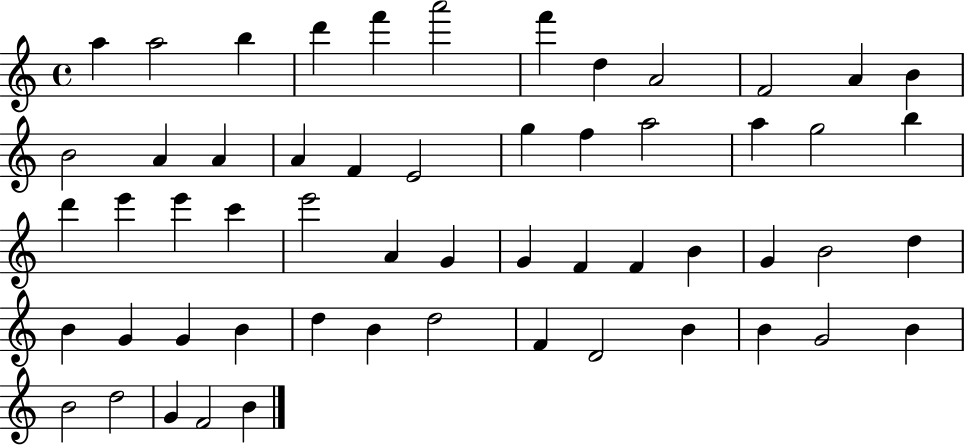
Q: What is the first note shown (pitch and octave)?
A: A5